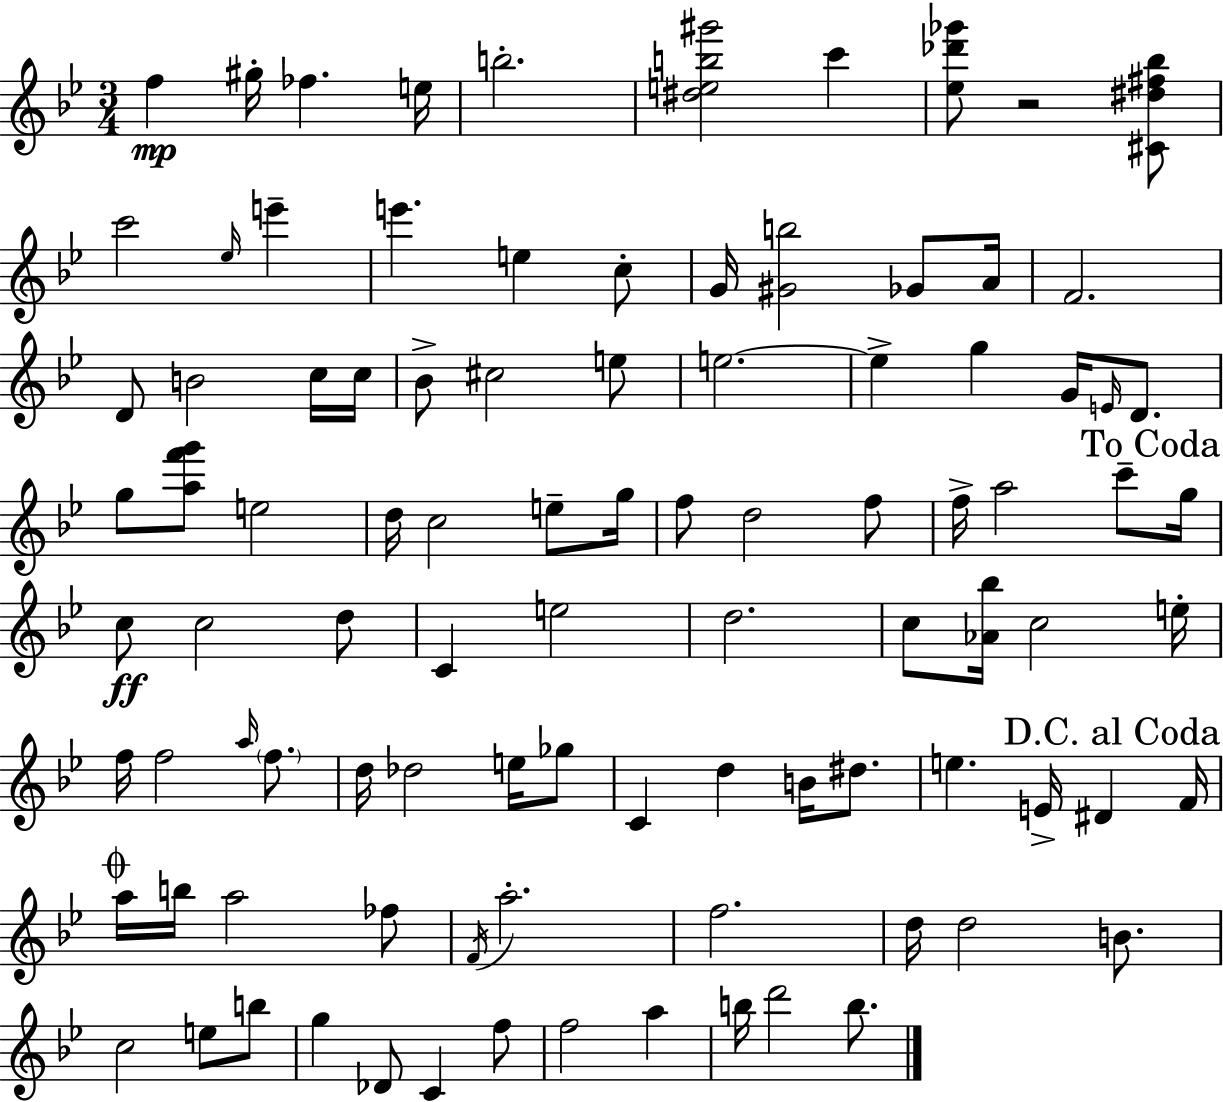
F5/q G#5/s Fb5/q. E5/s B5/h. [D#5,E5,B5,G#6]/h C6/q [Eb5,Db6,Gb6]/e R/h [C#4,D#5,F#5,Bb5]/e C6/h {Eb5/s} E6/q E6/q. E5/q C5/e G4/s [G#4,B5]/h Gb4/e A4/s F4/h. D4/e B4/h C5/s C5/s Bb4/e C#5/h E5/e E5/h. E5/q G5/q G4/s {E4/s} D4/e. G5/e [A5,F6,G6]/e E5/h D5/s C5/h E5/e G5/s F5/e D5/h F5/e F5/s A5/h C6/e G5/s C5/e C5/h D5/e C4/q E5/h D5/h. C5/e [Ab4,Bb5]/s C5/h E5/s F5/s F5/h {A5/s} F5/e. D5/s Db5/h E5/s Gb5/e C4/q D5/q B4/s D#5/e. E5/q. E4/s D#4/q F4/s A5/s B5/s A5/h Fb5/e {F4/s} A5/h. F5/h. D5/s D5/h B4/e. C5/h E5/e B5/e G5/q Db4/e C4/q F5/e F5/h A5/q B5/s D6/h B5/e.